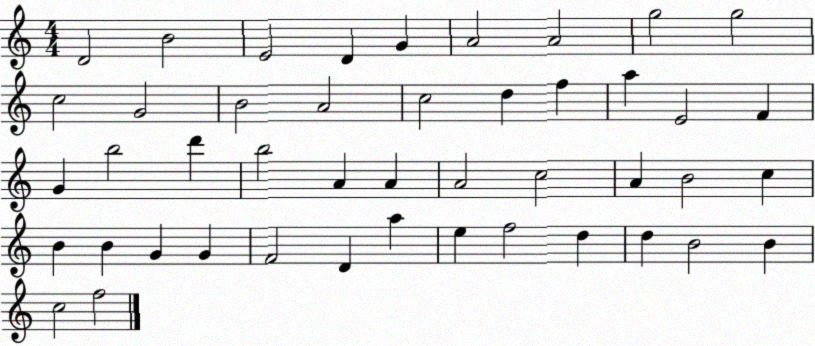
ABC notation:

X:1
T:
M:4/4
L:1/8
K:C
D4 B4 | E4 D2 G2 | A4 A4 | g4 g4 |
c4 G4 | B4 A4 | c4 d2 f2 | a2 E4 F2 |
G2 b4 d'2 | b4 A2 A2 | A4 c4 | A2 B4 c2 |
B2 B2 G2 G2 | F4 D2 a2 | e2 f4 d2 | d2 B4 B2 |
c4 f4 |]